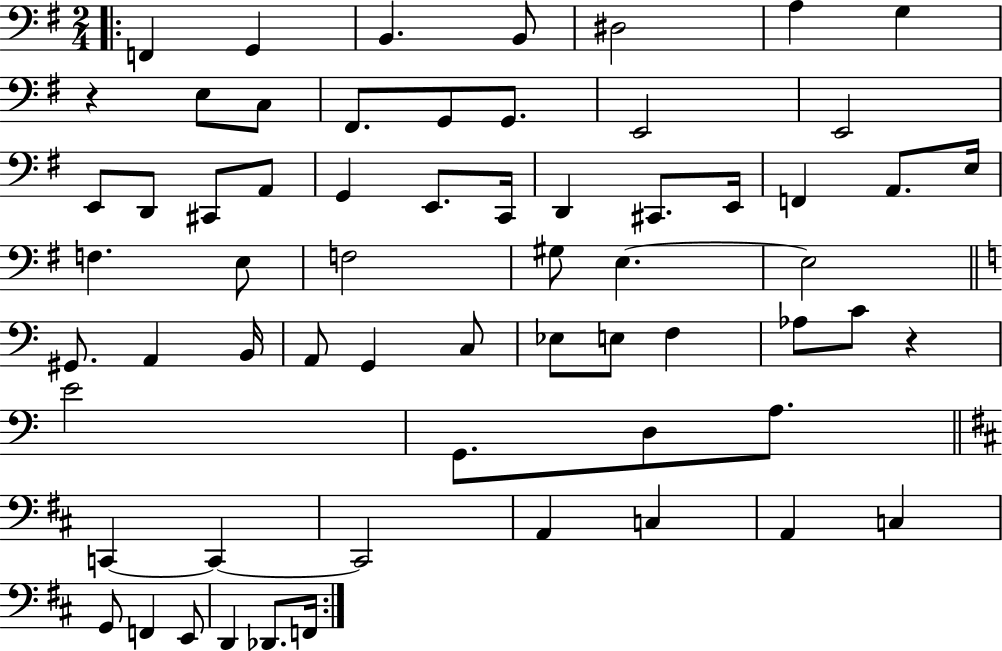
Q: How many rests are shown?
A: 2